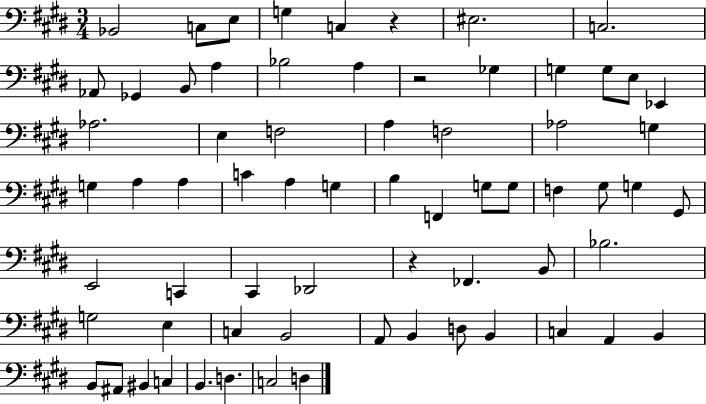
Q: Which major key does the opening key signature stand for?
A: E major